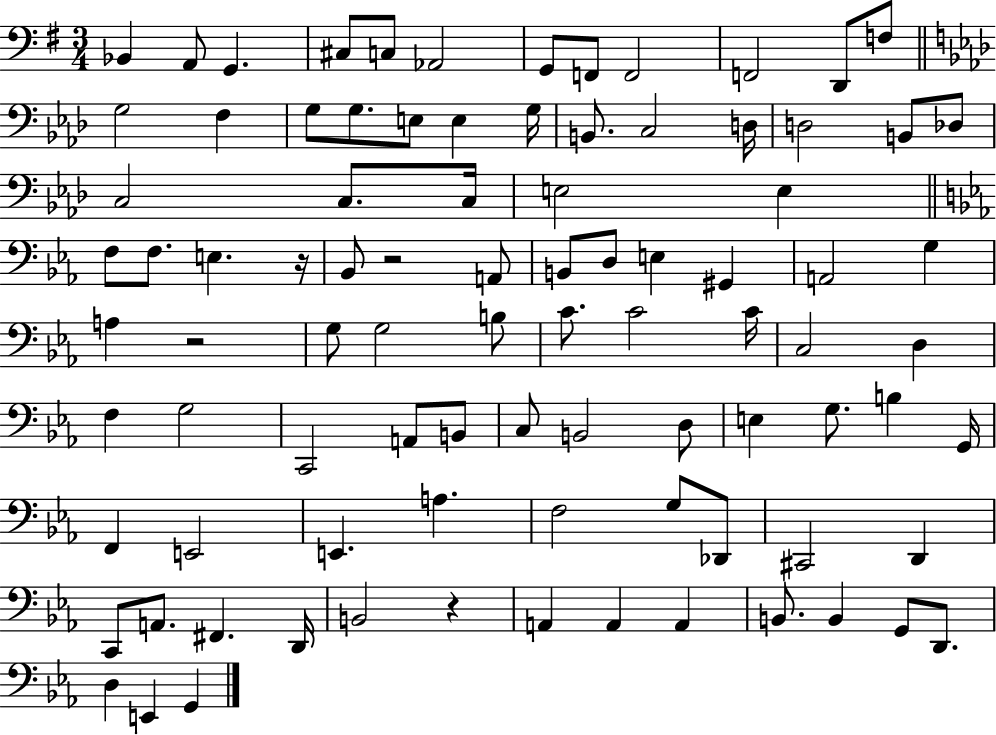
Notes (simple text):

Bb2/q A2/e G2/q. C#3/e C3/e Ab2/h G2/e F2/e F2/h F2/h D2/e F3/e G3/h F3/q G3/e G3/e. E3/e E3/q G3/s B2/e. C3/h D3/s D3/h B2/e Db3/e C3/h C3/e. C3/s E3/h E3/q F3/e F3/e. E3/q. R/s Bb2/e R/h A2/e B2/e D3/e E3/q G#2/q A2/h G3/q A3/q R/h G3/e G3/h B3/e C4/e. C4/h C4/s C3/h D3/q F3/q G3/h C2/h A2/e B2/e C3/e B2/h D3/e E3/q G3/e. B3/q G2/s F2/q E2/h E2/q. A3/q. F3/h G3/e Db2/e C#2/h D2/q C2/e A2/e. F#2/q. D2/s B2/h R/q A2/q A2/q A2/q B2/e. B2/q G2/e D2/e. D3/q E2/q G2/q